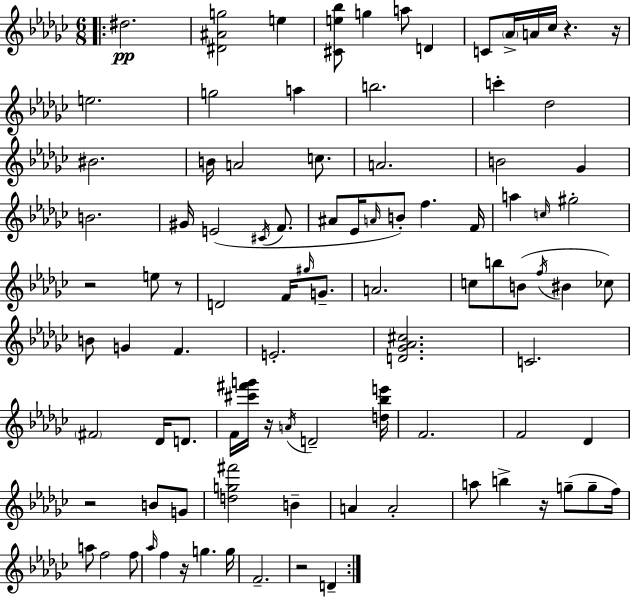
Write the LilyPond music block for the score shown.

{
  \clef treble
  \numericTimeSignature
  \time 6/8
  \key ees \minor
  \repeat volta 2 { \bar ".|:" dis''2.\pp | <dis' ais' g''>2 e''4 | <cis' e'' bes''>8 g''4 a''8 d'4 | c'8 \parenthesize aes'16-> a'16 ces''16 r4. r16 | \break e''2. | g''2 a''4 | b''2. | c'''4-. des''2 | \break bis'2. | b'16 a'2 c''8. | a'2. | b'2 ges'4 | \break b'2. | gis'16 e'2( \acciaccatura { cis'16 } f'8. | ais'8 ees'16 \grace { a'16 }) b'8-. f''4. f'16 | a''4 \grace { c''16 } gis''2-. | \break r2 e''8 r8 | d'2 f'16 \grace { gis''16 } g'8.-- | a'2. | c''8 b''8 b'8( \acciaccatura { f''16 } bis'4 ces''8) | \break b'8 g'4 f'4. | e'2.-. | <d' ges' aes' cis''>2. | c'2. | \break \parenthesize fis'2 des'16 d'8. | f'16 <cis''' fis''' g'''>16 r16 \acciaccatura { a'16 } d'2-- <d'' bes'' e'''>16 | f'2. | f'2 des'4 | \break r2 b'8 g'8 | <d'' g'' fis'''>2 b'4-- | a'4 a'2-. | a''8 b''4-> r16 g''8--( g''8-- f''16) | \break a''8 f''2 f''8 | \grace { aes''16 } f''4 r16 g''4. g''16 | f'2.-- | r2 d'4-- | \break }
}